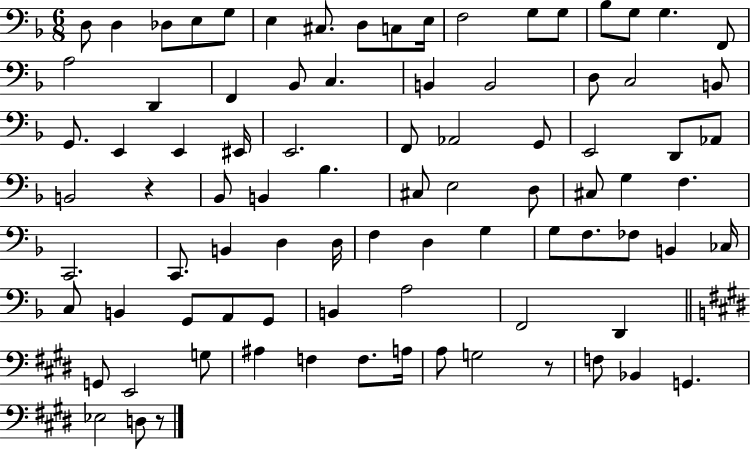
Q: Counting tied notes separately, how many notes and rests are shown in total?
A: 87